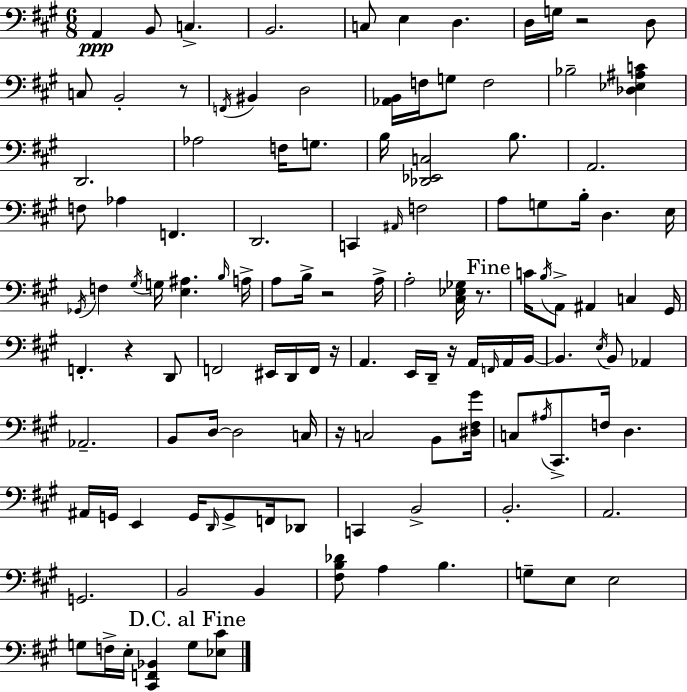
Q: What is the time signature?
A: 6/8